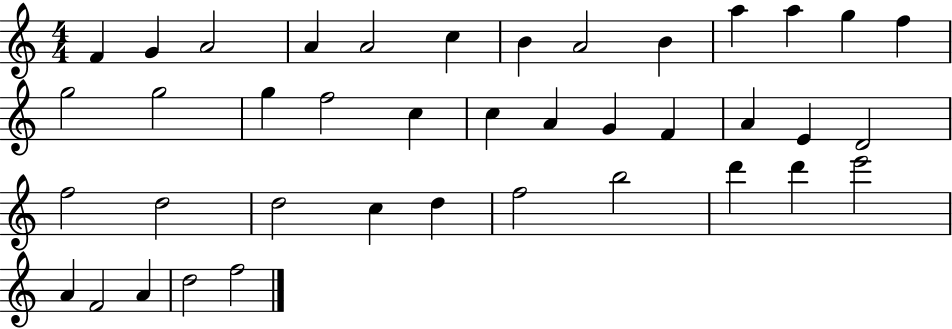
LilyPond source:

{
  \clef treble
  \numericTimeSignature
  \time 4/4
  \key c \major
  f'4 g'4 a'2 | a'4 a'2 c''4 | b'4 a'2 b'4 | a''4 a''4 g''4 f''4 | \break g''2 g''2 | g''4 f''2 c''4 | c''4 a'4 g'4 f'4 | a'4 e'4 d'2 | \break f''2 d''2 | d''2 c''4 d''4 | f''2 b''2 | d'''4 d'''4 e'''2 | \break a'4 f'2 a'4 | d''2 f''2 | \bar "|."
}